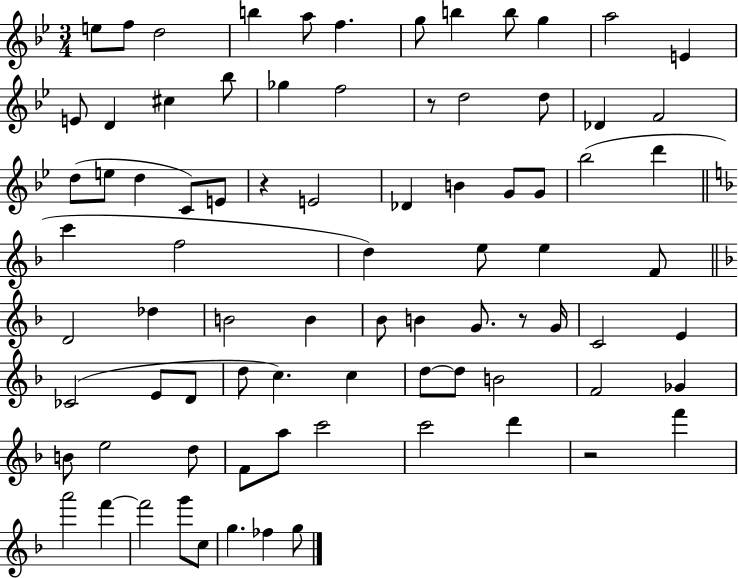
X:1
T:
M:3/4
L:1/8
K:Bb
=e f d4 | =b2 a f3 | g =b2 =b g2 | a4 =E2 |
=E D2 ^c2 b | _g2 f4 | z d4 d | _D2 F4 |
(d =e d2 C) =E | z2 =E4 | _D2 =B2 G G | (b4 d'2 ||
K:F
c'2 f4 | d2) e e2 F ||
K:Dm
D4 _d2 | =B4 =B2 | B =B2 G3/2 z G/2 | C4 E2 |
(_C4 E D | d c3) c2 | d- d =B4 | F4 _G2 |
=B e4 d | F a c'4 | c'4 d'2 | z4 f'2 |
a'4 f'2- | f'4 g' c | g3 _f2 g |]